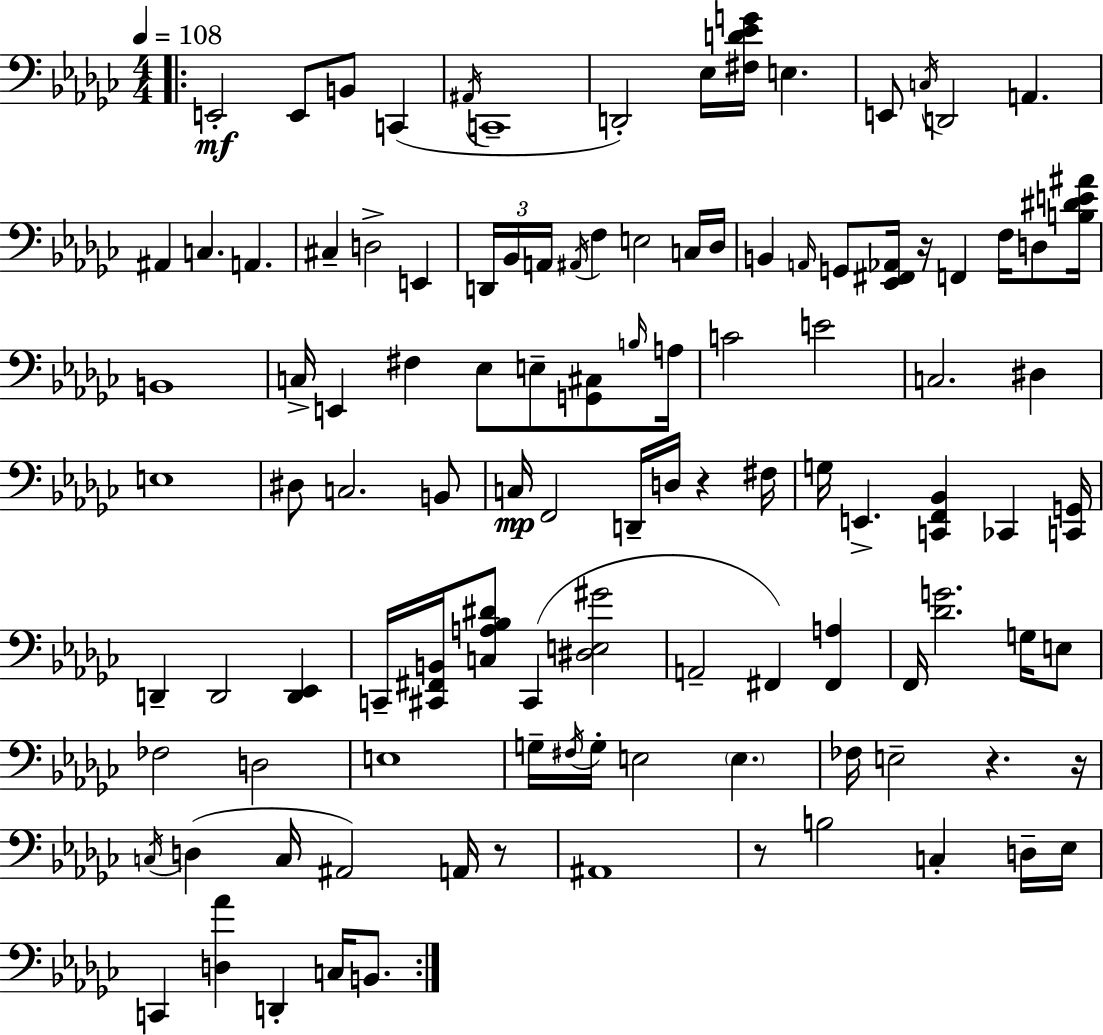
E2/h E2/e B2/e C2/q {A#2/s} C2/w D2/h Eb3/s [F#3,D4,Eb4,G4]/s E3/q. E2/e {C3/s} D2/h A2/q. A#2/q C3/q. A2/q. C#3/q D3/h E2/q 3(D2/s Bb2/s A2/s) {A#2/s} F3/q E3/h C3/s Db3/s B2/q {A2/s} G2/e [Eb2,F#2,Ab2]/s R/s F2/q F3/s D3/e [B3,D#4,E4,A#4]/s B2/w C3/s E2/q F#3/q Eb3/e E3/e [G2,C#3]/e {B3/s} A3/s C4/h E4/h C3/h. D#3/q E3/w D#3/e C3/h. B2/e C3/s F2/h D2/s D3/s R/q F#3/s G3/s E2/q. [C2,F2,Bb2]/q Cb2/q [C2,G2]/s D2/q D2/h [D2,Eb2]/q C2/s [C#2,F#2,B2]/s [C3,A3,Bb3,D#4]/e C#2/q [D#3,E3,G#4]/h A2/h F#2/q [F#2,A3]/q F2/s [Db4,G4]/h. G3/s E3/e Fb3/h D3/h E3/w G3/s {F#3/s} G3/s E3/h E3/q. Fb3/s E3/h R/q. R/s {C3/s} D3/q C3/s A#2/h A2/s R/e A#2/w R/e B3/h C3/q D3/s Eb3/s C2/q [D3,Ab4]/q D2/q C3/s B2/e.